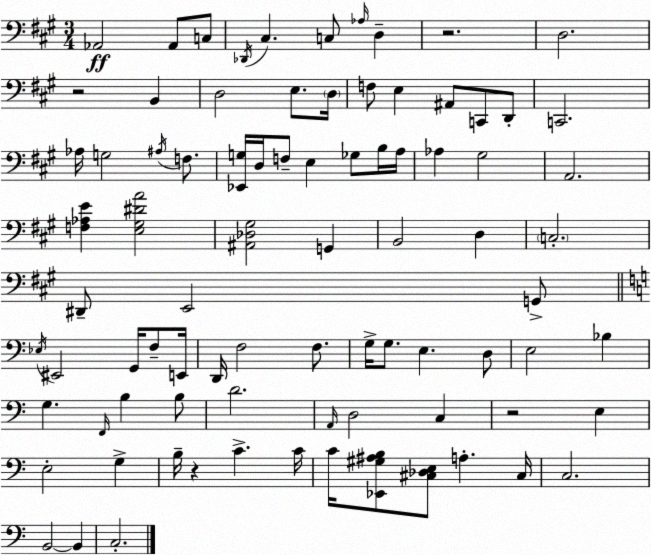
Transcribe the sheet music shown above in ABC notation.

X:1
T:
M:3/4
L:1/8
K:A clef=bass
!ff!_A,,4 _A,, =C, | {/_D,,/2} C,3 =C, {_A,/2} !tenuto!=D,2 | z6 | D,6 |
z4 B,,2 | D,4 E,3/2 D,/2 | =F, E,2 ^A,, =C,, .D,, | =C,,6 |
_A,/2 =G,4 {/^A,/2} =F,3/2 | [_E,,=G,]/2 D,/2 !tenuto!=F, =E,2 _G, B,/2 A,/2 | _A,2 G,4 | A,,6 |
[=F,_A,E]2 [E,G,^D=A]4 | [^A,,_D,G,]4 =G,,2 | B,,4 D,2 | .=C,6 |
!tenuto!^D,, E,,4 !accent!=G,, ||
K:C clef=bass
{/_E,/2} ^E,,4 G,,/2 !tenuto!F, =E,,/2 | D,,/2 F,4 F,3/2 | !accent!G,/2 G,3/2 E,3 D, | E,4 _B,2 |
G,3 {F,,/2} B,2 B, | D6 | {A,,/2} D,4 C,2 | z4 E,2 |
.E,4 !accent!G,2 | !tenuto!B,/2 z2 !accent!C3 C/2 | C/2 [_E,,^G,^A,B,] [^C,_D,=E,] .=A,3 ^C,/2 | C,6 |
B,,4- B,,2 | .C,6 |]